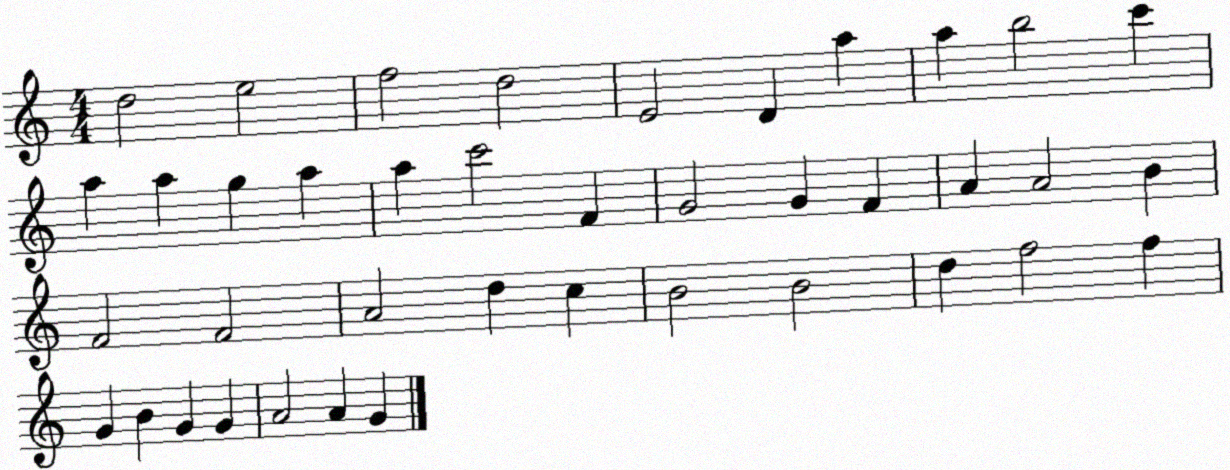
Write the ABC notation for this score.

X:1
T:
M:4/4
L:1/8
K:C
d4 e4 | f4 d4 | E4 D2 a2 | a2 b4 c'2 |
a2 a2 g2 a2 | a2 c'4 F2 | G4 G2 F2 | A2 A4 B2 |
F4 F4 | A4 d2 c2 | B4 B4 | d2 f4 f2 |
G2 B2 G2 G2 | A4 A2 G2 |]